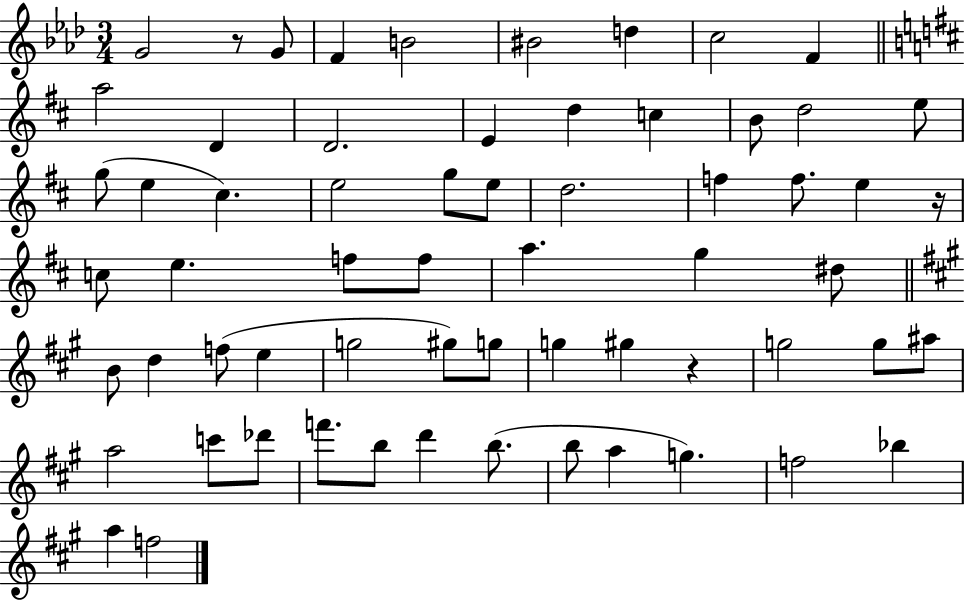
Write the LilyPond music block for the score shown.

{
  \clef treble
  \numericTimeSignature
  \time 3/4
  \key aes \major
  g'2 r8 g'8 | f'4 b'2 | bis'2 d''4 | c''2 f'4 | \break \bar "||" \break \key d \major a''2 d'4 | d'2. | e'4 d''4 c''4 | b'8 d''2 e''8 | \break g''8( e''4 cis''4.) | e''2 g''8 e''8 | d''2. | f''4 f''8. e''4 r16 | \break c''8 e''4. f''8 f''8 | a''4. g''4 dis''8 | \bar "||" \break \key a \major b'8 d''4 f''8( e''4 | g''2 gis''8) g''8 | g''4 gis''4 r4 | g''2 g''8 ais''8 | \break a''2 c'''8 des'''8 | f'''8. b''8 d'''4 b''8.( | b''8 a''4 g''4.) | f''2 bes''4 | \break a''4 f''2 | \bar "|."
}